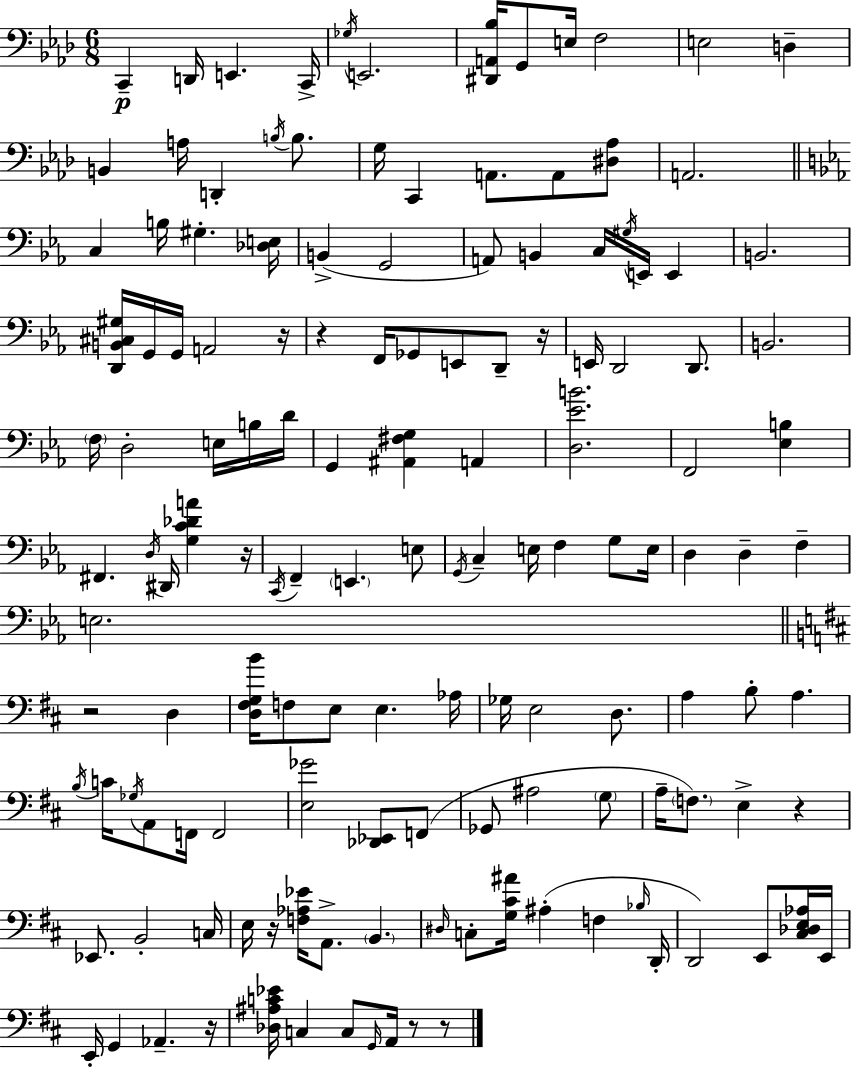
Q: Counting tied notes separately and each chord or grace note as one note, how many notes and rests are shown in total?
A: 140